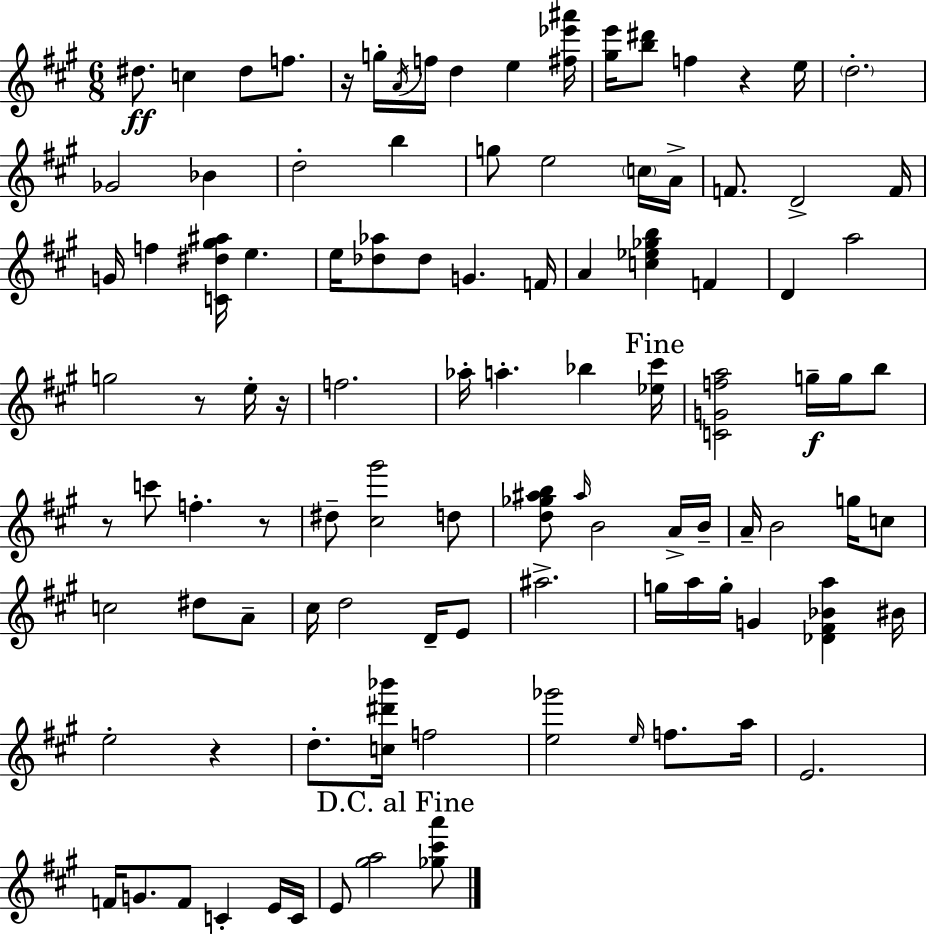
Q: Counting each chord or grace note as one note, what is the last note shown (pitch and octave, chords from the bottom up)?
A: [Gb5,C#6,A6]